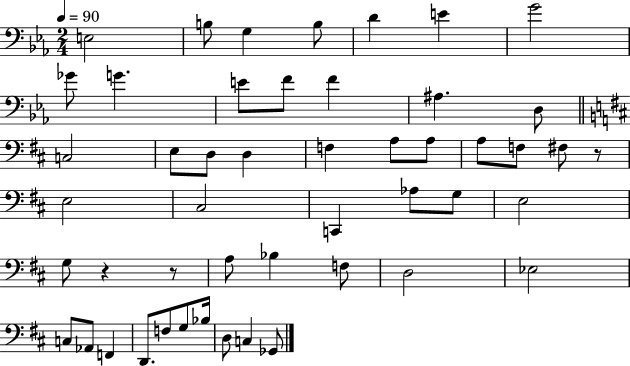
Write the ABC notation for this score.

X:1
T:
M:2/4
L:1/8
Q:1/4=90
K:Eb clef=bass
=E,4 | =B, G,2 =B, | D2 =E2 | G4 |
_G =G3 | =E F F2 | ^A,3 D, ||
K:D clef=bass
=C,4 | E, D, D,2 | =F,2 A, A, | A, =F, ^F, z |
E,4 | C,4 | =C,,2 _A, G, | E,4 |
G, z2 z | A, _B,2 =F, | D,4 | _E,4 |
=C, _A,, =F,,2 | D,,3/2 =F, G, _B,/2 | D, =C,2 _G,, |]